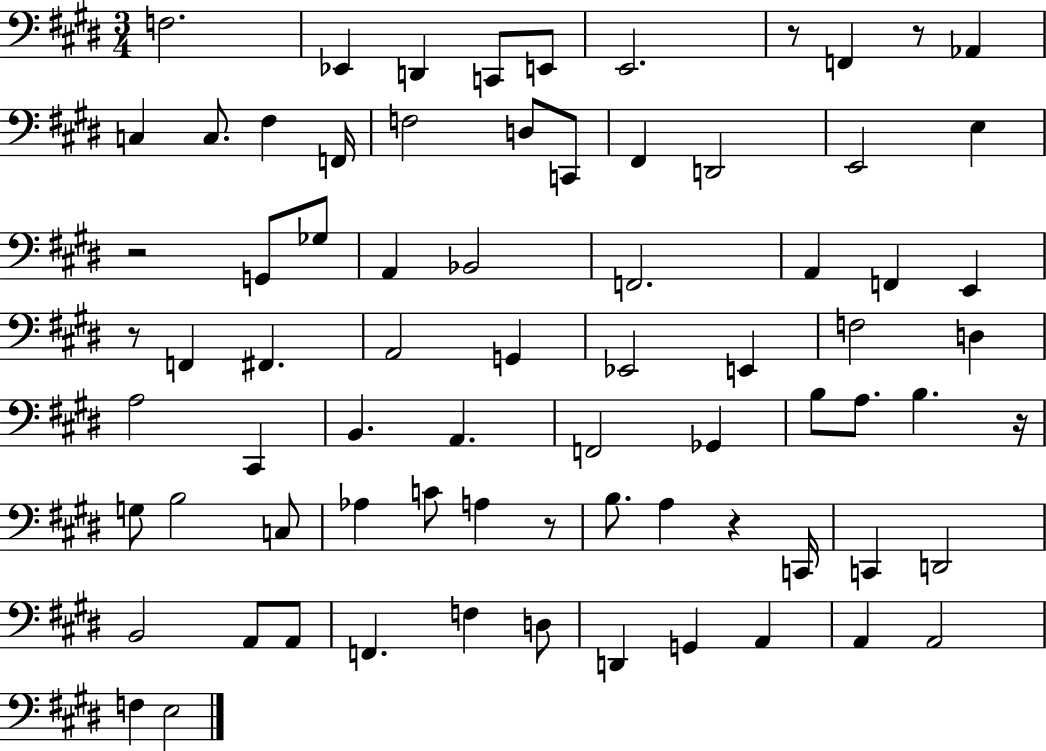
X:1
T:
M:3/4
L:1/8
K:E clef=bass
=F,6 | _E,,2 =D,,2 =C,, =E,, | E,,6 | z =F,,2 z _A,,2 |
=C,2 =C,3/2 F,2 =F,,/2 | =F,4 =D, =C,, | F,,2 =D,,4 | E,,4 E,2 |
z4 =G,, _G, | A,,2 _B,,4 | =F,,6 | A,,2 =F,,2 E,,2 |
z =F,,2 ^F,,3 | A,,4 =G,,2 | _E,,4 =E,,2 | =F,4 =D,2 |
A,4 C,,2 | B,,3 A,,3 | =F,,4 _G,,2 | B, A,3/2 B,3 z/2 |
=G, B,4 =C, | _A,2 =C =A,2 z | B,3/2 A,2 z2 =C,,/2 | =C,,2 =D,,4 |
B,,4 A,, A,, | =F,,3 =F,2 =D, | =D,,2 =G,,2 A,,2 | A,,2 A,,4 |
=F,2 E,4 |]